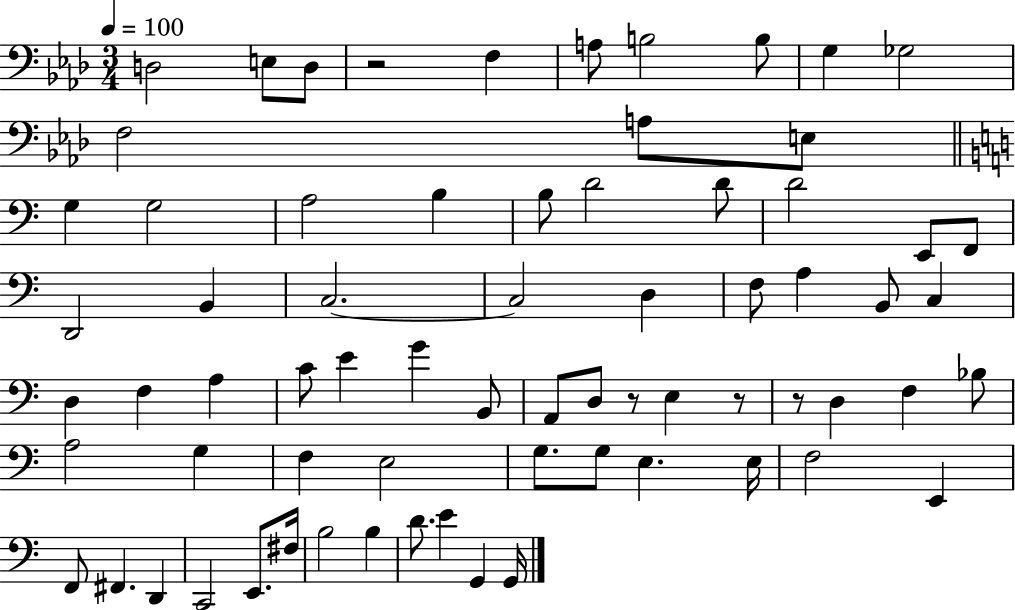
{
  \clef bass
  \numericTimeSignature
  \time 3/4
  \key aes \major
  \tempo 4 = 100
  d2 e8 d8 | r2 f4 | a8 b2 b8 | g4 ges2 | \break f2 a8 e8 | \bar "||" \break \key c \major g4 g2 | a2 b4 | b8 d'2 d'8 | d'2 e,8 f,8 | \break d,2 b,4 | c2.~ | c2 d4 | f8 a4 b,8 c4 | \break d4 f4 a4 | c'8 e'4 g'4 b,8 | a,8 d8 r8 e4 r8 | r8 d4 f4 bes8 | \break a2 g4 | f4 e2 | g8. g8 e4. e16 | f2 e,4 | \break f,8 fis,4. d,4 | c,2 e,8. fis16 | b2 b4 | d'8. e'4 g,4 g,16 | \break \bar "|."
}